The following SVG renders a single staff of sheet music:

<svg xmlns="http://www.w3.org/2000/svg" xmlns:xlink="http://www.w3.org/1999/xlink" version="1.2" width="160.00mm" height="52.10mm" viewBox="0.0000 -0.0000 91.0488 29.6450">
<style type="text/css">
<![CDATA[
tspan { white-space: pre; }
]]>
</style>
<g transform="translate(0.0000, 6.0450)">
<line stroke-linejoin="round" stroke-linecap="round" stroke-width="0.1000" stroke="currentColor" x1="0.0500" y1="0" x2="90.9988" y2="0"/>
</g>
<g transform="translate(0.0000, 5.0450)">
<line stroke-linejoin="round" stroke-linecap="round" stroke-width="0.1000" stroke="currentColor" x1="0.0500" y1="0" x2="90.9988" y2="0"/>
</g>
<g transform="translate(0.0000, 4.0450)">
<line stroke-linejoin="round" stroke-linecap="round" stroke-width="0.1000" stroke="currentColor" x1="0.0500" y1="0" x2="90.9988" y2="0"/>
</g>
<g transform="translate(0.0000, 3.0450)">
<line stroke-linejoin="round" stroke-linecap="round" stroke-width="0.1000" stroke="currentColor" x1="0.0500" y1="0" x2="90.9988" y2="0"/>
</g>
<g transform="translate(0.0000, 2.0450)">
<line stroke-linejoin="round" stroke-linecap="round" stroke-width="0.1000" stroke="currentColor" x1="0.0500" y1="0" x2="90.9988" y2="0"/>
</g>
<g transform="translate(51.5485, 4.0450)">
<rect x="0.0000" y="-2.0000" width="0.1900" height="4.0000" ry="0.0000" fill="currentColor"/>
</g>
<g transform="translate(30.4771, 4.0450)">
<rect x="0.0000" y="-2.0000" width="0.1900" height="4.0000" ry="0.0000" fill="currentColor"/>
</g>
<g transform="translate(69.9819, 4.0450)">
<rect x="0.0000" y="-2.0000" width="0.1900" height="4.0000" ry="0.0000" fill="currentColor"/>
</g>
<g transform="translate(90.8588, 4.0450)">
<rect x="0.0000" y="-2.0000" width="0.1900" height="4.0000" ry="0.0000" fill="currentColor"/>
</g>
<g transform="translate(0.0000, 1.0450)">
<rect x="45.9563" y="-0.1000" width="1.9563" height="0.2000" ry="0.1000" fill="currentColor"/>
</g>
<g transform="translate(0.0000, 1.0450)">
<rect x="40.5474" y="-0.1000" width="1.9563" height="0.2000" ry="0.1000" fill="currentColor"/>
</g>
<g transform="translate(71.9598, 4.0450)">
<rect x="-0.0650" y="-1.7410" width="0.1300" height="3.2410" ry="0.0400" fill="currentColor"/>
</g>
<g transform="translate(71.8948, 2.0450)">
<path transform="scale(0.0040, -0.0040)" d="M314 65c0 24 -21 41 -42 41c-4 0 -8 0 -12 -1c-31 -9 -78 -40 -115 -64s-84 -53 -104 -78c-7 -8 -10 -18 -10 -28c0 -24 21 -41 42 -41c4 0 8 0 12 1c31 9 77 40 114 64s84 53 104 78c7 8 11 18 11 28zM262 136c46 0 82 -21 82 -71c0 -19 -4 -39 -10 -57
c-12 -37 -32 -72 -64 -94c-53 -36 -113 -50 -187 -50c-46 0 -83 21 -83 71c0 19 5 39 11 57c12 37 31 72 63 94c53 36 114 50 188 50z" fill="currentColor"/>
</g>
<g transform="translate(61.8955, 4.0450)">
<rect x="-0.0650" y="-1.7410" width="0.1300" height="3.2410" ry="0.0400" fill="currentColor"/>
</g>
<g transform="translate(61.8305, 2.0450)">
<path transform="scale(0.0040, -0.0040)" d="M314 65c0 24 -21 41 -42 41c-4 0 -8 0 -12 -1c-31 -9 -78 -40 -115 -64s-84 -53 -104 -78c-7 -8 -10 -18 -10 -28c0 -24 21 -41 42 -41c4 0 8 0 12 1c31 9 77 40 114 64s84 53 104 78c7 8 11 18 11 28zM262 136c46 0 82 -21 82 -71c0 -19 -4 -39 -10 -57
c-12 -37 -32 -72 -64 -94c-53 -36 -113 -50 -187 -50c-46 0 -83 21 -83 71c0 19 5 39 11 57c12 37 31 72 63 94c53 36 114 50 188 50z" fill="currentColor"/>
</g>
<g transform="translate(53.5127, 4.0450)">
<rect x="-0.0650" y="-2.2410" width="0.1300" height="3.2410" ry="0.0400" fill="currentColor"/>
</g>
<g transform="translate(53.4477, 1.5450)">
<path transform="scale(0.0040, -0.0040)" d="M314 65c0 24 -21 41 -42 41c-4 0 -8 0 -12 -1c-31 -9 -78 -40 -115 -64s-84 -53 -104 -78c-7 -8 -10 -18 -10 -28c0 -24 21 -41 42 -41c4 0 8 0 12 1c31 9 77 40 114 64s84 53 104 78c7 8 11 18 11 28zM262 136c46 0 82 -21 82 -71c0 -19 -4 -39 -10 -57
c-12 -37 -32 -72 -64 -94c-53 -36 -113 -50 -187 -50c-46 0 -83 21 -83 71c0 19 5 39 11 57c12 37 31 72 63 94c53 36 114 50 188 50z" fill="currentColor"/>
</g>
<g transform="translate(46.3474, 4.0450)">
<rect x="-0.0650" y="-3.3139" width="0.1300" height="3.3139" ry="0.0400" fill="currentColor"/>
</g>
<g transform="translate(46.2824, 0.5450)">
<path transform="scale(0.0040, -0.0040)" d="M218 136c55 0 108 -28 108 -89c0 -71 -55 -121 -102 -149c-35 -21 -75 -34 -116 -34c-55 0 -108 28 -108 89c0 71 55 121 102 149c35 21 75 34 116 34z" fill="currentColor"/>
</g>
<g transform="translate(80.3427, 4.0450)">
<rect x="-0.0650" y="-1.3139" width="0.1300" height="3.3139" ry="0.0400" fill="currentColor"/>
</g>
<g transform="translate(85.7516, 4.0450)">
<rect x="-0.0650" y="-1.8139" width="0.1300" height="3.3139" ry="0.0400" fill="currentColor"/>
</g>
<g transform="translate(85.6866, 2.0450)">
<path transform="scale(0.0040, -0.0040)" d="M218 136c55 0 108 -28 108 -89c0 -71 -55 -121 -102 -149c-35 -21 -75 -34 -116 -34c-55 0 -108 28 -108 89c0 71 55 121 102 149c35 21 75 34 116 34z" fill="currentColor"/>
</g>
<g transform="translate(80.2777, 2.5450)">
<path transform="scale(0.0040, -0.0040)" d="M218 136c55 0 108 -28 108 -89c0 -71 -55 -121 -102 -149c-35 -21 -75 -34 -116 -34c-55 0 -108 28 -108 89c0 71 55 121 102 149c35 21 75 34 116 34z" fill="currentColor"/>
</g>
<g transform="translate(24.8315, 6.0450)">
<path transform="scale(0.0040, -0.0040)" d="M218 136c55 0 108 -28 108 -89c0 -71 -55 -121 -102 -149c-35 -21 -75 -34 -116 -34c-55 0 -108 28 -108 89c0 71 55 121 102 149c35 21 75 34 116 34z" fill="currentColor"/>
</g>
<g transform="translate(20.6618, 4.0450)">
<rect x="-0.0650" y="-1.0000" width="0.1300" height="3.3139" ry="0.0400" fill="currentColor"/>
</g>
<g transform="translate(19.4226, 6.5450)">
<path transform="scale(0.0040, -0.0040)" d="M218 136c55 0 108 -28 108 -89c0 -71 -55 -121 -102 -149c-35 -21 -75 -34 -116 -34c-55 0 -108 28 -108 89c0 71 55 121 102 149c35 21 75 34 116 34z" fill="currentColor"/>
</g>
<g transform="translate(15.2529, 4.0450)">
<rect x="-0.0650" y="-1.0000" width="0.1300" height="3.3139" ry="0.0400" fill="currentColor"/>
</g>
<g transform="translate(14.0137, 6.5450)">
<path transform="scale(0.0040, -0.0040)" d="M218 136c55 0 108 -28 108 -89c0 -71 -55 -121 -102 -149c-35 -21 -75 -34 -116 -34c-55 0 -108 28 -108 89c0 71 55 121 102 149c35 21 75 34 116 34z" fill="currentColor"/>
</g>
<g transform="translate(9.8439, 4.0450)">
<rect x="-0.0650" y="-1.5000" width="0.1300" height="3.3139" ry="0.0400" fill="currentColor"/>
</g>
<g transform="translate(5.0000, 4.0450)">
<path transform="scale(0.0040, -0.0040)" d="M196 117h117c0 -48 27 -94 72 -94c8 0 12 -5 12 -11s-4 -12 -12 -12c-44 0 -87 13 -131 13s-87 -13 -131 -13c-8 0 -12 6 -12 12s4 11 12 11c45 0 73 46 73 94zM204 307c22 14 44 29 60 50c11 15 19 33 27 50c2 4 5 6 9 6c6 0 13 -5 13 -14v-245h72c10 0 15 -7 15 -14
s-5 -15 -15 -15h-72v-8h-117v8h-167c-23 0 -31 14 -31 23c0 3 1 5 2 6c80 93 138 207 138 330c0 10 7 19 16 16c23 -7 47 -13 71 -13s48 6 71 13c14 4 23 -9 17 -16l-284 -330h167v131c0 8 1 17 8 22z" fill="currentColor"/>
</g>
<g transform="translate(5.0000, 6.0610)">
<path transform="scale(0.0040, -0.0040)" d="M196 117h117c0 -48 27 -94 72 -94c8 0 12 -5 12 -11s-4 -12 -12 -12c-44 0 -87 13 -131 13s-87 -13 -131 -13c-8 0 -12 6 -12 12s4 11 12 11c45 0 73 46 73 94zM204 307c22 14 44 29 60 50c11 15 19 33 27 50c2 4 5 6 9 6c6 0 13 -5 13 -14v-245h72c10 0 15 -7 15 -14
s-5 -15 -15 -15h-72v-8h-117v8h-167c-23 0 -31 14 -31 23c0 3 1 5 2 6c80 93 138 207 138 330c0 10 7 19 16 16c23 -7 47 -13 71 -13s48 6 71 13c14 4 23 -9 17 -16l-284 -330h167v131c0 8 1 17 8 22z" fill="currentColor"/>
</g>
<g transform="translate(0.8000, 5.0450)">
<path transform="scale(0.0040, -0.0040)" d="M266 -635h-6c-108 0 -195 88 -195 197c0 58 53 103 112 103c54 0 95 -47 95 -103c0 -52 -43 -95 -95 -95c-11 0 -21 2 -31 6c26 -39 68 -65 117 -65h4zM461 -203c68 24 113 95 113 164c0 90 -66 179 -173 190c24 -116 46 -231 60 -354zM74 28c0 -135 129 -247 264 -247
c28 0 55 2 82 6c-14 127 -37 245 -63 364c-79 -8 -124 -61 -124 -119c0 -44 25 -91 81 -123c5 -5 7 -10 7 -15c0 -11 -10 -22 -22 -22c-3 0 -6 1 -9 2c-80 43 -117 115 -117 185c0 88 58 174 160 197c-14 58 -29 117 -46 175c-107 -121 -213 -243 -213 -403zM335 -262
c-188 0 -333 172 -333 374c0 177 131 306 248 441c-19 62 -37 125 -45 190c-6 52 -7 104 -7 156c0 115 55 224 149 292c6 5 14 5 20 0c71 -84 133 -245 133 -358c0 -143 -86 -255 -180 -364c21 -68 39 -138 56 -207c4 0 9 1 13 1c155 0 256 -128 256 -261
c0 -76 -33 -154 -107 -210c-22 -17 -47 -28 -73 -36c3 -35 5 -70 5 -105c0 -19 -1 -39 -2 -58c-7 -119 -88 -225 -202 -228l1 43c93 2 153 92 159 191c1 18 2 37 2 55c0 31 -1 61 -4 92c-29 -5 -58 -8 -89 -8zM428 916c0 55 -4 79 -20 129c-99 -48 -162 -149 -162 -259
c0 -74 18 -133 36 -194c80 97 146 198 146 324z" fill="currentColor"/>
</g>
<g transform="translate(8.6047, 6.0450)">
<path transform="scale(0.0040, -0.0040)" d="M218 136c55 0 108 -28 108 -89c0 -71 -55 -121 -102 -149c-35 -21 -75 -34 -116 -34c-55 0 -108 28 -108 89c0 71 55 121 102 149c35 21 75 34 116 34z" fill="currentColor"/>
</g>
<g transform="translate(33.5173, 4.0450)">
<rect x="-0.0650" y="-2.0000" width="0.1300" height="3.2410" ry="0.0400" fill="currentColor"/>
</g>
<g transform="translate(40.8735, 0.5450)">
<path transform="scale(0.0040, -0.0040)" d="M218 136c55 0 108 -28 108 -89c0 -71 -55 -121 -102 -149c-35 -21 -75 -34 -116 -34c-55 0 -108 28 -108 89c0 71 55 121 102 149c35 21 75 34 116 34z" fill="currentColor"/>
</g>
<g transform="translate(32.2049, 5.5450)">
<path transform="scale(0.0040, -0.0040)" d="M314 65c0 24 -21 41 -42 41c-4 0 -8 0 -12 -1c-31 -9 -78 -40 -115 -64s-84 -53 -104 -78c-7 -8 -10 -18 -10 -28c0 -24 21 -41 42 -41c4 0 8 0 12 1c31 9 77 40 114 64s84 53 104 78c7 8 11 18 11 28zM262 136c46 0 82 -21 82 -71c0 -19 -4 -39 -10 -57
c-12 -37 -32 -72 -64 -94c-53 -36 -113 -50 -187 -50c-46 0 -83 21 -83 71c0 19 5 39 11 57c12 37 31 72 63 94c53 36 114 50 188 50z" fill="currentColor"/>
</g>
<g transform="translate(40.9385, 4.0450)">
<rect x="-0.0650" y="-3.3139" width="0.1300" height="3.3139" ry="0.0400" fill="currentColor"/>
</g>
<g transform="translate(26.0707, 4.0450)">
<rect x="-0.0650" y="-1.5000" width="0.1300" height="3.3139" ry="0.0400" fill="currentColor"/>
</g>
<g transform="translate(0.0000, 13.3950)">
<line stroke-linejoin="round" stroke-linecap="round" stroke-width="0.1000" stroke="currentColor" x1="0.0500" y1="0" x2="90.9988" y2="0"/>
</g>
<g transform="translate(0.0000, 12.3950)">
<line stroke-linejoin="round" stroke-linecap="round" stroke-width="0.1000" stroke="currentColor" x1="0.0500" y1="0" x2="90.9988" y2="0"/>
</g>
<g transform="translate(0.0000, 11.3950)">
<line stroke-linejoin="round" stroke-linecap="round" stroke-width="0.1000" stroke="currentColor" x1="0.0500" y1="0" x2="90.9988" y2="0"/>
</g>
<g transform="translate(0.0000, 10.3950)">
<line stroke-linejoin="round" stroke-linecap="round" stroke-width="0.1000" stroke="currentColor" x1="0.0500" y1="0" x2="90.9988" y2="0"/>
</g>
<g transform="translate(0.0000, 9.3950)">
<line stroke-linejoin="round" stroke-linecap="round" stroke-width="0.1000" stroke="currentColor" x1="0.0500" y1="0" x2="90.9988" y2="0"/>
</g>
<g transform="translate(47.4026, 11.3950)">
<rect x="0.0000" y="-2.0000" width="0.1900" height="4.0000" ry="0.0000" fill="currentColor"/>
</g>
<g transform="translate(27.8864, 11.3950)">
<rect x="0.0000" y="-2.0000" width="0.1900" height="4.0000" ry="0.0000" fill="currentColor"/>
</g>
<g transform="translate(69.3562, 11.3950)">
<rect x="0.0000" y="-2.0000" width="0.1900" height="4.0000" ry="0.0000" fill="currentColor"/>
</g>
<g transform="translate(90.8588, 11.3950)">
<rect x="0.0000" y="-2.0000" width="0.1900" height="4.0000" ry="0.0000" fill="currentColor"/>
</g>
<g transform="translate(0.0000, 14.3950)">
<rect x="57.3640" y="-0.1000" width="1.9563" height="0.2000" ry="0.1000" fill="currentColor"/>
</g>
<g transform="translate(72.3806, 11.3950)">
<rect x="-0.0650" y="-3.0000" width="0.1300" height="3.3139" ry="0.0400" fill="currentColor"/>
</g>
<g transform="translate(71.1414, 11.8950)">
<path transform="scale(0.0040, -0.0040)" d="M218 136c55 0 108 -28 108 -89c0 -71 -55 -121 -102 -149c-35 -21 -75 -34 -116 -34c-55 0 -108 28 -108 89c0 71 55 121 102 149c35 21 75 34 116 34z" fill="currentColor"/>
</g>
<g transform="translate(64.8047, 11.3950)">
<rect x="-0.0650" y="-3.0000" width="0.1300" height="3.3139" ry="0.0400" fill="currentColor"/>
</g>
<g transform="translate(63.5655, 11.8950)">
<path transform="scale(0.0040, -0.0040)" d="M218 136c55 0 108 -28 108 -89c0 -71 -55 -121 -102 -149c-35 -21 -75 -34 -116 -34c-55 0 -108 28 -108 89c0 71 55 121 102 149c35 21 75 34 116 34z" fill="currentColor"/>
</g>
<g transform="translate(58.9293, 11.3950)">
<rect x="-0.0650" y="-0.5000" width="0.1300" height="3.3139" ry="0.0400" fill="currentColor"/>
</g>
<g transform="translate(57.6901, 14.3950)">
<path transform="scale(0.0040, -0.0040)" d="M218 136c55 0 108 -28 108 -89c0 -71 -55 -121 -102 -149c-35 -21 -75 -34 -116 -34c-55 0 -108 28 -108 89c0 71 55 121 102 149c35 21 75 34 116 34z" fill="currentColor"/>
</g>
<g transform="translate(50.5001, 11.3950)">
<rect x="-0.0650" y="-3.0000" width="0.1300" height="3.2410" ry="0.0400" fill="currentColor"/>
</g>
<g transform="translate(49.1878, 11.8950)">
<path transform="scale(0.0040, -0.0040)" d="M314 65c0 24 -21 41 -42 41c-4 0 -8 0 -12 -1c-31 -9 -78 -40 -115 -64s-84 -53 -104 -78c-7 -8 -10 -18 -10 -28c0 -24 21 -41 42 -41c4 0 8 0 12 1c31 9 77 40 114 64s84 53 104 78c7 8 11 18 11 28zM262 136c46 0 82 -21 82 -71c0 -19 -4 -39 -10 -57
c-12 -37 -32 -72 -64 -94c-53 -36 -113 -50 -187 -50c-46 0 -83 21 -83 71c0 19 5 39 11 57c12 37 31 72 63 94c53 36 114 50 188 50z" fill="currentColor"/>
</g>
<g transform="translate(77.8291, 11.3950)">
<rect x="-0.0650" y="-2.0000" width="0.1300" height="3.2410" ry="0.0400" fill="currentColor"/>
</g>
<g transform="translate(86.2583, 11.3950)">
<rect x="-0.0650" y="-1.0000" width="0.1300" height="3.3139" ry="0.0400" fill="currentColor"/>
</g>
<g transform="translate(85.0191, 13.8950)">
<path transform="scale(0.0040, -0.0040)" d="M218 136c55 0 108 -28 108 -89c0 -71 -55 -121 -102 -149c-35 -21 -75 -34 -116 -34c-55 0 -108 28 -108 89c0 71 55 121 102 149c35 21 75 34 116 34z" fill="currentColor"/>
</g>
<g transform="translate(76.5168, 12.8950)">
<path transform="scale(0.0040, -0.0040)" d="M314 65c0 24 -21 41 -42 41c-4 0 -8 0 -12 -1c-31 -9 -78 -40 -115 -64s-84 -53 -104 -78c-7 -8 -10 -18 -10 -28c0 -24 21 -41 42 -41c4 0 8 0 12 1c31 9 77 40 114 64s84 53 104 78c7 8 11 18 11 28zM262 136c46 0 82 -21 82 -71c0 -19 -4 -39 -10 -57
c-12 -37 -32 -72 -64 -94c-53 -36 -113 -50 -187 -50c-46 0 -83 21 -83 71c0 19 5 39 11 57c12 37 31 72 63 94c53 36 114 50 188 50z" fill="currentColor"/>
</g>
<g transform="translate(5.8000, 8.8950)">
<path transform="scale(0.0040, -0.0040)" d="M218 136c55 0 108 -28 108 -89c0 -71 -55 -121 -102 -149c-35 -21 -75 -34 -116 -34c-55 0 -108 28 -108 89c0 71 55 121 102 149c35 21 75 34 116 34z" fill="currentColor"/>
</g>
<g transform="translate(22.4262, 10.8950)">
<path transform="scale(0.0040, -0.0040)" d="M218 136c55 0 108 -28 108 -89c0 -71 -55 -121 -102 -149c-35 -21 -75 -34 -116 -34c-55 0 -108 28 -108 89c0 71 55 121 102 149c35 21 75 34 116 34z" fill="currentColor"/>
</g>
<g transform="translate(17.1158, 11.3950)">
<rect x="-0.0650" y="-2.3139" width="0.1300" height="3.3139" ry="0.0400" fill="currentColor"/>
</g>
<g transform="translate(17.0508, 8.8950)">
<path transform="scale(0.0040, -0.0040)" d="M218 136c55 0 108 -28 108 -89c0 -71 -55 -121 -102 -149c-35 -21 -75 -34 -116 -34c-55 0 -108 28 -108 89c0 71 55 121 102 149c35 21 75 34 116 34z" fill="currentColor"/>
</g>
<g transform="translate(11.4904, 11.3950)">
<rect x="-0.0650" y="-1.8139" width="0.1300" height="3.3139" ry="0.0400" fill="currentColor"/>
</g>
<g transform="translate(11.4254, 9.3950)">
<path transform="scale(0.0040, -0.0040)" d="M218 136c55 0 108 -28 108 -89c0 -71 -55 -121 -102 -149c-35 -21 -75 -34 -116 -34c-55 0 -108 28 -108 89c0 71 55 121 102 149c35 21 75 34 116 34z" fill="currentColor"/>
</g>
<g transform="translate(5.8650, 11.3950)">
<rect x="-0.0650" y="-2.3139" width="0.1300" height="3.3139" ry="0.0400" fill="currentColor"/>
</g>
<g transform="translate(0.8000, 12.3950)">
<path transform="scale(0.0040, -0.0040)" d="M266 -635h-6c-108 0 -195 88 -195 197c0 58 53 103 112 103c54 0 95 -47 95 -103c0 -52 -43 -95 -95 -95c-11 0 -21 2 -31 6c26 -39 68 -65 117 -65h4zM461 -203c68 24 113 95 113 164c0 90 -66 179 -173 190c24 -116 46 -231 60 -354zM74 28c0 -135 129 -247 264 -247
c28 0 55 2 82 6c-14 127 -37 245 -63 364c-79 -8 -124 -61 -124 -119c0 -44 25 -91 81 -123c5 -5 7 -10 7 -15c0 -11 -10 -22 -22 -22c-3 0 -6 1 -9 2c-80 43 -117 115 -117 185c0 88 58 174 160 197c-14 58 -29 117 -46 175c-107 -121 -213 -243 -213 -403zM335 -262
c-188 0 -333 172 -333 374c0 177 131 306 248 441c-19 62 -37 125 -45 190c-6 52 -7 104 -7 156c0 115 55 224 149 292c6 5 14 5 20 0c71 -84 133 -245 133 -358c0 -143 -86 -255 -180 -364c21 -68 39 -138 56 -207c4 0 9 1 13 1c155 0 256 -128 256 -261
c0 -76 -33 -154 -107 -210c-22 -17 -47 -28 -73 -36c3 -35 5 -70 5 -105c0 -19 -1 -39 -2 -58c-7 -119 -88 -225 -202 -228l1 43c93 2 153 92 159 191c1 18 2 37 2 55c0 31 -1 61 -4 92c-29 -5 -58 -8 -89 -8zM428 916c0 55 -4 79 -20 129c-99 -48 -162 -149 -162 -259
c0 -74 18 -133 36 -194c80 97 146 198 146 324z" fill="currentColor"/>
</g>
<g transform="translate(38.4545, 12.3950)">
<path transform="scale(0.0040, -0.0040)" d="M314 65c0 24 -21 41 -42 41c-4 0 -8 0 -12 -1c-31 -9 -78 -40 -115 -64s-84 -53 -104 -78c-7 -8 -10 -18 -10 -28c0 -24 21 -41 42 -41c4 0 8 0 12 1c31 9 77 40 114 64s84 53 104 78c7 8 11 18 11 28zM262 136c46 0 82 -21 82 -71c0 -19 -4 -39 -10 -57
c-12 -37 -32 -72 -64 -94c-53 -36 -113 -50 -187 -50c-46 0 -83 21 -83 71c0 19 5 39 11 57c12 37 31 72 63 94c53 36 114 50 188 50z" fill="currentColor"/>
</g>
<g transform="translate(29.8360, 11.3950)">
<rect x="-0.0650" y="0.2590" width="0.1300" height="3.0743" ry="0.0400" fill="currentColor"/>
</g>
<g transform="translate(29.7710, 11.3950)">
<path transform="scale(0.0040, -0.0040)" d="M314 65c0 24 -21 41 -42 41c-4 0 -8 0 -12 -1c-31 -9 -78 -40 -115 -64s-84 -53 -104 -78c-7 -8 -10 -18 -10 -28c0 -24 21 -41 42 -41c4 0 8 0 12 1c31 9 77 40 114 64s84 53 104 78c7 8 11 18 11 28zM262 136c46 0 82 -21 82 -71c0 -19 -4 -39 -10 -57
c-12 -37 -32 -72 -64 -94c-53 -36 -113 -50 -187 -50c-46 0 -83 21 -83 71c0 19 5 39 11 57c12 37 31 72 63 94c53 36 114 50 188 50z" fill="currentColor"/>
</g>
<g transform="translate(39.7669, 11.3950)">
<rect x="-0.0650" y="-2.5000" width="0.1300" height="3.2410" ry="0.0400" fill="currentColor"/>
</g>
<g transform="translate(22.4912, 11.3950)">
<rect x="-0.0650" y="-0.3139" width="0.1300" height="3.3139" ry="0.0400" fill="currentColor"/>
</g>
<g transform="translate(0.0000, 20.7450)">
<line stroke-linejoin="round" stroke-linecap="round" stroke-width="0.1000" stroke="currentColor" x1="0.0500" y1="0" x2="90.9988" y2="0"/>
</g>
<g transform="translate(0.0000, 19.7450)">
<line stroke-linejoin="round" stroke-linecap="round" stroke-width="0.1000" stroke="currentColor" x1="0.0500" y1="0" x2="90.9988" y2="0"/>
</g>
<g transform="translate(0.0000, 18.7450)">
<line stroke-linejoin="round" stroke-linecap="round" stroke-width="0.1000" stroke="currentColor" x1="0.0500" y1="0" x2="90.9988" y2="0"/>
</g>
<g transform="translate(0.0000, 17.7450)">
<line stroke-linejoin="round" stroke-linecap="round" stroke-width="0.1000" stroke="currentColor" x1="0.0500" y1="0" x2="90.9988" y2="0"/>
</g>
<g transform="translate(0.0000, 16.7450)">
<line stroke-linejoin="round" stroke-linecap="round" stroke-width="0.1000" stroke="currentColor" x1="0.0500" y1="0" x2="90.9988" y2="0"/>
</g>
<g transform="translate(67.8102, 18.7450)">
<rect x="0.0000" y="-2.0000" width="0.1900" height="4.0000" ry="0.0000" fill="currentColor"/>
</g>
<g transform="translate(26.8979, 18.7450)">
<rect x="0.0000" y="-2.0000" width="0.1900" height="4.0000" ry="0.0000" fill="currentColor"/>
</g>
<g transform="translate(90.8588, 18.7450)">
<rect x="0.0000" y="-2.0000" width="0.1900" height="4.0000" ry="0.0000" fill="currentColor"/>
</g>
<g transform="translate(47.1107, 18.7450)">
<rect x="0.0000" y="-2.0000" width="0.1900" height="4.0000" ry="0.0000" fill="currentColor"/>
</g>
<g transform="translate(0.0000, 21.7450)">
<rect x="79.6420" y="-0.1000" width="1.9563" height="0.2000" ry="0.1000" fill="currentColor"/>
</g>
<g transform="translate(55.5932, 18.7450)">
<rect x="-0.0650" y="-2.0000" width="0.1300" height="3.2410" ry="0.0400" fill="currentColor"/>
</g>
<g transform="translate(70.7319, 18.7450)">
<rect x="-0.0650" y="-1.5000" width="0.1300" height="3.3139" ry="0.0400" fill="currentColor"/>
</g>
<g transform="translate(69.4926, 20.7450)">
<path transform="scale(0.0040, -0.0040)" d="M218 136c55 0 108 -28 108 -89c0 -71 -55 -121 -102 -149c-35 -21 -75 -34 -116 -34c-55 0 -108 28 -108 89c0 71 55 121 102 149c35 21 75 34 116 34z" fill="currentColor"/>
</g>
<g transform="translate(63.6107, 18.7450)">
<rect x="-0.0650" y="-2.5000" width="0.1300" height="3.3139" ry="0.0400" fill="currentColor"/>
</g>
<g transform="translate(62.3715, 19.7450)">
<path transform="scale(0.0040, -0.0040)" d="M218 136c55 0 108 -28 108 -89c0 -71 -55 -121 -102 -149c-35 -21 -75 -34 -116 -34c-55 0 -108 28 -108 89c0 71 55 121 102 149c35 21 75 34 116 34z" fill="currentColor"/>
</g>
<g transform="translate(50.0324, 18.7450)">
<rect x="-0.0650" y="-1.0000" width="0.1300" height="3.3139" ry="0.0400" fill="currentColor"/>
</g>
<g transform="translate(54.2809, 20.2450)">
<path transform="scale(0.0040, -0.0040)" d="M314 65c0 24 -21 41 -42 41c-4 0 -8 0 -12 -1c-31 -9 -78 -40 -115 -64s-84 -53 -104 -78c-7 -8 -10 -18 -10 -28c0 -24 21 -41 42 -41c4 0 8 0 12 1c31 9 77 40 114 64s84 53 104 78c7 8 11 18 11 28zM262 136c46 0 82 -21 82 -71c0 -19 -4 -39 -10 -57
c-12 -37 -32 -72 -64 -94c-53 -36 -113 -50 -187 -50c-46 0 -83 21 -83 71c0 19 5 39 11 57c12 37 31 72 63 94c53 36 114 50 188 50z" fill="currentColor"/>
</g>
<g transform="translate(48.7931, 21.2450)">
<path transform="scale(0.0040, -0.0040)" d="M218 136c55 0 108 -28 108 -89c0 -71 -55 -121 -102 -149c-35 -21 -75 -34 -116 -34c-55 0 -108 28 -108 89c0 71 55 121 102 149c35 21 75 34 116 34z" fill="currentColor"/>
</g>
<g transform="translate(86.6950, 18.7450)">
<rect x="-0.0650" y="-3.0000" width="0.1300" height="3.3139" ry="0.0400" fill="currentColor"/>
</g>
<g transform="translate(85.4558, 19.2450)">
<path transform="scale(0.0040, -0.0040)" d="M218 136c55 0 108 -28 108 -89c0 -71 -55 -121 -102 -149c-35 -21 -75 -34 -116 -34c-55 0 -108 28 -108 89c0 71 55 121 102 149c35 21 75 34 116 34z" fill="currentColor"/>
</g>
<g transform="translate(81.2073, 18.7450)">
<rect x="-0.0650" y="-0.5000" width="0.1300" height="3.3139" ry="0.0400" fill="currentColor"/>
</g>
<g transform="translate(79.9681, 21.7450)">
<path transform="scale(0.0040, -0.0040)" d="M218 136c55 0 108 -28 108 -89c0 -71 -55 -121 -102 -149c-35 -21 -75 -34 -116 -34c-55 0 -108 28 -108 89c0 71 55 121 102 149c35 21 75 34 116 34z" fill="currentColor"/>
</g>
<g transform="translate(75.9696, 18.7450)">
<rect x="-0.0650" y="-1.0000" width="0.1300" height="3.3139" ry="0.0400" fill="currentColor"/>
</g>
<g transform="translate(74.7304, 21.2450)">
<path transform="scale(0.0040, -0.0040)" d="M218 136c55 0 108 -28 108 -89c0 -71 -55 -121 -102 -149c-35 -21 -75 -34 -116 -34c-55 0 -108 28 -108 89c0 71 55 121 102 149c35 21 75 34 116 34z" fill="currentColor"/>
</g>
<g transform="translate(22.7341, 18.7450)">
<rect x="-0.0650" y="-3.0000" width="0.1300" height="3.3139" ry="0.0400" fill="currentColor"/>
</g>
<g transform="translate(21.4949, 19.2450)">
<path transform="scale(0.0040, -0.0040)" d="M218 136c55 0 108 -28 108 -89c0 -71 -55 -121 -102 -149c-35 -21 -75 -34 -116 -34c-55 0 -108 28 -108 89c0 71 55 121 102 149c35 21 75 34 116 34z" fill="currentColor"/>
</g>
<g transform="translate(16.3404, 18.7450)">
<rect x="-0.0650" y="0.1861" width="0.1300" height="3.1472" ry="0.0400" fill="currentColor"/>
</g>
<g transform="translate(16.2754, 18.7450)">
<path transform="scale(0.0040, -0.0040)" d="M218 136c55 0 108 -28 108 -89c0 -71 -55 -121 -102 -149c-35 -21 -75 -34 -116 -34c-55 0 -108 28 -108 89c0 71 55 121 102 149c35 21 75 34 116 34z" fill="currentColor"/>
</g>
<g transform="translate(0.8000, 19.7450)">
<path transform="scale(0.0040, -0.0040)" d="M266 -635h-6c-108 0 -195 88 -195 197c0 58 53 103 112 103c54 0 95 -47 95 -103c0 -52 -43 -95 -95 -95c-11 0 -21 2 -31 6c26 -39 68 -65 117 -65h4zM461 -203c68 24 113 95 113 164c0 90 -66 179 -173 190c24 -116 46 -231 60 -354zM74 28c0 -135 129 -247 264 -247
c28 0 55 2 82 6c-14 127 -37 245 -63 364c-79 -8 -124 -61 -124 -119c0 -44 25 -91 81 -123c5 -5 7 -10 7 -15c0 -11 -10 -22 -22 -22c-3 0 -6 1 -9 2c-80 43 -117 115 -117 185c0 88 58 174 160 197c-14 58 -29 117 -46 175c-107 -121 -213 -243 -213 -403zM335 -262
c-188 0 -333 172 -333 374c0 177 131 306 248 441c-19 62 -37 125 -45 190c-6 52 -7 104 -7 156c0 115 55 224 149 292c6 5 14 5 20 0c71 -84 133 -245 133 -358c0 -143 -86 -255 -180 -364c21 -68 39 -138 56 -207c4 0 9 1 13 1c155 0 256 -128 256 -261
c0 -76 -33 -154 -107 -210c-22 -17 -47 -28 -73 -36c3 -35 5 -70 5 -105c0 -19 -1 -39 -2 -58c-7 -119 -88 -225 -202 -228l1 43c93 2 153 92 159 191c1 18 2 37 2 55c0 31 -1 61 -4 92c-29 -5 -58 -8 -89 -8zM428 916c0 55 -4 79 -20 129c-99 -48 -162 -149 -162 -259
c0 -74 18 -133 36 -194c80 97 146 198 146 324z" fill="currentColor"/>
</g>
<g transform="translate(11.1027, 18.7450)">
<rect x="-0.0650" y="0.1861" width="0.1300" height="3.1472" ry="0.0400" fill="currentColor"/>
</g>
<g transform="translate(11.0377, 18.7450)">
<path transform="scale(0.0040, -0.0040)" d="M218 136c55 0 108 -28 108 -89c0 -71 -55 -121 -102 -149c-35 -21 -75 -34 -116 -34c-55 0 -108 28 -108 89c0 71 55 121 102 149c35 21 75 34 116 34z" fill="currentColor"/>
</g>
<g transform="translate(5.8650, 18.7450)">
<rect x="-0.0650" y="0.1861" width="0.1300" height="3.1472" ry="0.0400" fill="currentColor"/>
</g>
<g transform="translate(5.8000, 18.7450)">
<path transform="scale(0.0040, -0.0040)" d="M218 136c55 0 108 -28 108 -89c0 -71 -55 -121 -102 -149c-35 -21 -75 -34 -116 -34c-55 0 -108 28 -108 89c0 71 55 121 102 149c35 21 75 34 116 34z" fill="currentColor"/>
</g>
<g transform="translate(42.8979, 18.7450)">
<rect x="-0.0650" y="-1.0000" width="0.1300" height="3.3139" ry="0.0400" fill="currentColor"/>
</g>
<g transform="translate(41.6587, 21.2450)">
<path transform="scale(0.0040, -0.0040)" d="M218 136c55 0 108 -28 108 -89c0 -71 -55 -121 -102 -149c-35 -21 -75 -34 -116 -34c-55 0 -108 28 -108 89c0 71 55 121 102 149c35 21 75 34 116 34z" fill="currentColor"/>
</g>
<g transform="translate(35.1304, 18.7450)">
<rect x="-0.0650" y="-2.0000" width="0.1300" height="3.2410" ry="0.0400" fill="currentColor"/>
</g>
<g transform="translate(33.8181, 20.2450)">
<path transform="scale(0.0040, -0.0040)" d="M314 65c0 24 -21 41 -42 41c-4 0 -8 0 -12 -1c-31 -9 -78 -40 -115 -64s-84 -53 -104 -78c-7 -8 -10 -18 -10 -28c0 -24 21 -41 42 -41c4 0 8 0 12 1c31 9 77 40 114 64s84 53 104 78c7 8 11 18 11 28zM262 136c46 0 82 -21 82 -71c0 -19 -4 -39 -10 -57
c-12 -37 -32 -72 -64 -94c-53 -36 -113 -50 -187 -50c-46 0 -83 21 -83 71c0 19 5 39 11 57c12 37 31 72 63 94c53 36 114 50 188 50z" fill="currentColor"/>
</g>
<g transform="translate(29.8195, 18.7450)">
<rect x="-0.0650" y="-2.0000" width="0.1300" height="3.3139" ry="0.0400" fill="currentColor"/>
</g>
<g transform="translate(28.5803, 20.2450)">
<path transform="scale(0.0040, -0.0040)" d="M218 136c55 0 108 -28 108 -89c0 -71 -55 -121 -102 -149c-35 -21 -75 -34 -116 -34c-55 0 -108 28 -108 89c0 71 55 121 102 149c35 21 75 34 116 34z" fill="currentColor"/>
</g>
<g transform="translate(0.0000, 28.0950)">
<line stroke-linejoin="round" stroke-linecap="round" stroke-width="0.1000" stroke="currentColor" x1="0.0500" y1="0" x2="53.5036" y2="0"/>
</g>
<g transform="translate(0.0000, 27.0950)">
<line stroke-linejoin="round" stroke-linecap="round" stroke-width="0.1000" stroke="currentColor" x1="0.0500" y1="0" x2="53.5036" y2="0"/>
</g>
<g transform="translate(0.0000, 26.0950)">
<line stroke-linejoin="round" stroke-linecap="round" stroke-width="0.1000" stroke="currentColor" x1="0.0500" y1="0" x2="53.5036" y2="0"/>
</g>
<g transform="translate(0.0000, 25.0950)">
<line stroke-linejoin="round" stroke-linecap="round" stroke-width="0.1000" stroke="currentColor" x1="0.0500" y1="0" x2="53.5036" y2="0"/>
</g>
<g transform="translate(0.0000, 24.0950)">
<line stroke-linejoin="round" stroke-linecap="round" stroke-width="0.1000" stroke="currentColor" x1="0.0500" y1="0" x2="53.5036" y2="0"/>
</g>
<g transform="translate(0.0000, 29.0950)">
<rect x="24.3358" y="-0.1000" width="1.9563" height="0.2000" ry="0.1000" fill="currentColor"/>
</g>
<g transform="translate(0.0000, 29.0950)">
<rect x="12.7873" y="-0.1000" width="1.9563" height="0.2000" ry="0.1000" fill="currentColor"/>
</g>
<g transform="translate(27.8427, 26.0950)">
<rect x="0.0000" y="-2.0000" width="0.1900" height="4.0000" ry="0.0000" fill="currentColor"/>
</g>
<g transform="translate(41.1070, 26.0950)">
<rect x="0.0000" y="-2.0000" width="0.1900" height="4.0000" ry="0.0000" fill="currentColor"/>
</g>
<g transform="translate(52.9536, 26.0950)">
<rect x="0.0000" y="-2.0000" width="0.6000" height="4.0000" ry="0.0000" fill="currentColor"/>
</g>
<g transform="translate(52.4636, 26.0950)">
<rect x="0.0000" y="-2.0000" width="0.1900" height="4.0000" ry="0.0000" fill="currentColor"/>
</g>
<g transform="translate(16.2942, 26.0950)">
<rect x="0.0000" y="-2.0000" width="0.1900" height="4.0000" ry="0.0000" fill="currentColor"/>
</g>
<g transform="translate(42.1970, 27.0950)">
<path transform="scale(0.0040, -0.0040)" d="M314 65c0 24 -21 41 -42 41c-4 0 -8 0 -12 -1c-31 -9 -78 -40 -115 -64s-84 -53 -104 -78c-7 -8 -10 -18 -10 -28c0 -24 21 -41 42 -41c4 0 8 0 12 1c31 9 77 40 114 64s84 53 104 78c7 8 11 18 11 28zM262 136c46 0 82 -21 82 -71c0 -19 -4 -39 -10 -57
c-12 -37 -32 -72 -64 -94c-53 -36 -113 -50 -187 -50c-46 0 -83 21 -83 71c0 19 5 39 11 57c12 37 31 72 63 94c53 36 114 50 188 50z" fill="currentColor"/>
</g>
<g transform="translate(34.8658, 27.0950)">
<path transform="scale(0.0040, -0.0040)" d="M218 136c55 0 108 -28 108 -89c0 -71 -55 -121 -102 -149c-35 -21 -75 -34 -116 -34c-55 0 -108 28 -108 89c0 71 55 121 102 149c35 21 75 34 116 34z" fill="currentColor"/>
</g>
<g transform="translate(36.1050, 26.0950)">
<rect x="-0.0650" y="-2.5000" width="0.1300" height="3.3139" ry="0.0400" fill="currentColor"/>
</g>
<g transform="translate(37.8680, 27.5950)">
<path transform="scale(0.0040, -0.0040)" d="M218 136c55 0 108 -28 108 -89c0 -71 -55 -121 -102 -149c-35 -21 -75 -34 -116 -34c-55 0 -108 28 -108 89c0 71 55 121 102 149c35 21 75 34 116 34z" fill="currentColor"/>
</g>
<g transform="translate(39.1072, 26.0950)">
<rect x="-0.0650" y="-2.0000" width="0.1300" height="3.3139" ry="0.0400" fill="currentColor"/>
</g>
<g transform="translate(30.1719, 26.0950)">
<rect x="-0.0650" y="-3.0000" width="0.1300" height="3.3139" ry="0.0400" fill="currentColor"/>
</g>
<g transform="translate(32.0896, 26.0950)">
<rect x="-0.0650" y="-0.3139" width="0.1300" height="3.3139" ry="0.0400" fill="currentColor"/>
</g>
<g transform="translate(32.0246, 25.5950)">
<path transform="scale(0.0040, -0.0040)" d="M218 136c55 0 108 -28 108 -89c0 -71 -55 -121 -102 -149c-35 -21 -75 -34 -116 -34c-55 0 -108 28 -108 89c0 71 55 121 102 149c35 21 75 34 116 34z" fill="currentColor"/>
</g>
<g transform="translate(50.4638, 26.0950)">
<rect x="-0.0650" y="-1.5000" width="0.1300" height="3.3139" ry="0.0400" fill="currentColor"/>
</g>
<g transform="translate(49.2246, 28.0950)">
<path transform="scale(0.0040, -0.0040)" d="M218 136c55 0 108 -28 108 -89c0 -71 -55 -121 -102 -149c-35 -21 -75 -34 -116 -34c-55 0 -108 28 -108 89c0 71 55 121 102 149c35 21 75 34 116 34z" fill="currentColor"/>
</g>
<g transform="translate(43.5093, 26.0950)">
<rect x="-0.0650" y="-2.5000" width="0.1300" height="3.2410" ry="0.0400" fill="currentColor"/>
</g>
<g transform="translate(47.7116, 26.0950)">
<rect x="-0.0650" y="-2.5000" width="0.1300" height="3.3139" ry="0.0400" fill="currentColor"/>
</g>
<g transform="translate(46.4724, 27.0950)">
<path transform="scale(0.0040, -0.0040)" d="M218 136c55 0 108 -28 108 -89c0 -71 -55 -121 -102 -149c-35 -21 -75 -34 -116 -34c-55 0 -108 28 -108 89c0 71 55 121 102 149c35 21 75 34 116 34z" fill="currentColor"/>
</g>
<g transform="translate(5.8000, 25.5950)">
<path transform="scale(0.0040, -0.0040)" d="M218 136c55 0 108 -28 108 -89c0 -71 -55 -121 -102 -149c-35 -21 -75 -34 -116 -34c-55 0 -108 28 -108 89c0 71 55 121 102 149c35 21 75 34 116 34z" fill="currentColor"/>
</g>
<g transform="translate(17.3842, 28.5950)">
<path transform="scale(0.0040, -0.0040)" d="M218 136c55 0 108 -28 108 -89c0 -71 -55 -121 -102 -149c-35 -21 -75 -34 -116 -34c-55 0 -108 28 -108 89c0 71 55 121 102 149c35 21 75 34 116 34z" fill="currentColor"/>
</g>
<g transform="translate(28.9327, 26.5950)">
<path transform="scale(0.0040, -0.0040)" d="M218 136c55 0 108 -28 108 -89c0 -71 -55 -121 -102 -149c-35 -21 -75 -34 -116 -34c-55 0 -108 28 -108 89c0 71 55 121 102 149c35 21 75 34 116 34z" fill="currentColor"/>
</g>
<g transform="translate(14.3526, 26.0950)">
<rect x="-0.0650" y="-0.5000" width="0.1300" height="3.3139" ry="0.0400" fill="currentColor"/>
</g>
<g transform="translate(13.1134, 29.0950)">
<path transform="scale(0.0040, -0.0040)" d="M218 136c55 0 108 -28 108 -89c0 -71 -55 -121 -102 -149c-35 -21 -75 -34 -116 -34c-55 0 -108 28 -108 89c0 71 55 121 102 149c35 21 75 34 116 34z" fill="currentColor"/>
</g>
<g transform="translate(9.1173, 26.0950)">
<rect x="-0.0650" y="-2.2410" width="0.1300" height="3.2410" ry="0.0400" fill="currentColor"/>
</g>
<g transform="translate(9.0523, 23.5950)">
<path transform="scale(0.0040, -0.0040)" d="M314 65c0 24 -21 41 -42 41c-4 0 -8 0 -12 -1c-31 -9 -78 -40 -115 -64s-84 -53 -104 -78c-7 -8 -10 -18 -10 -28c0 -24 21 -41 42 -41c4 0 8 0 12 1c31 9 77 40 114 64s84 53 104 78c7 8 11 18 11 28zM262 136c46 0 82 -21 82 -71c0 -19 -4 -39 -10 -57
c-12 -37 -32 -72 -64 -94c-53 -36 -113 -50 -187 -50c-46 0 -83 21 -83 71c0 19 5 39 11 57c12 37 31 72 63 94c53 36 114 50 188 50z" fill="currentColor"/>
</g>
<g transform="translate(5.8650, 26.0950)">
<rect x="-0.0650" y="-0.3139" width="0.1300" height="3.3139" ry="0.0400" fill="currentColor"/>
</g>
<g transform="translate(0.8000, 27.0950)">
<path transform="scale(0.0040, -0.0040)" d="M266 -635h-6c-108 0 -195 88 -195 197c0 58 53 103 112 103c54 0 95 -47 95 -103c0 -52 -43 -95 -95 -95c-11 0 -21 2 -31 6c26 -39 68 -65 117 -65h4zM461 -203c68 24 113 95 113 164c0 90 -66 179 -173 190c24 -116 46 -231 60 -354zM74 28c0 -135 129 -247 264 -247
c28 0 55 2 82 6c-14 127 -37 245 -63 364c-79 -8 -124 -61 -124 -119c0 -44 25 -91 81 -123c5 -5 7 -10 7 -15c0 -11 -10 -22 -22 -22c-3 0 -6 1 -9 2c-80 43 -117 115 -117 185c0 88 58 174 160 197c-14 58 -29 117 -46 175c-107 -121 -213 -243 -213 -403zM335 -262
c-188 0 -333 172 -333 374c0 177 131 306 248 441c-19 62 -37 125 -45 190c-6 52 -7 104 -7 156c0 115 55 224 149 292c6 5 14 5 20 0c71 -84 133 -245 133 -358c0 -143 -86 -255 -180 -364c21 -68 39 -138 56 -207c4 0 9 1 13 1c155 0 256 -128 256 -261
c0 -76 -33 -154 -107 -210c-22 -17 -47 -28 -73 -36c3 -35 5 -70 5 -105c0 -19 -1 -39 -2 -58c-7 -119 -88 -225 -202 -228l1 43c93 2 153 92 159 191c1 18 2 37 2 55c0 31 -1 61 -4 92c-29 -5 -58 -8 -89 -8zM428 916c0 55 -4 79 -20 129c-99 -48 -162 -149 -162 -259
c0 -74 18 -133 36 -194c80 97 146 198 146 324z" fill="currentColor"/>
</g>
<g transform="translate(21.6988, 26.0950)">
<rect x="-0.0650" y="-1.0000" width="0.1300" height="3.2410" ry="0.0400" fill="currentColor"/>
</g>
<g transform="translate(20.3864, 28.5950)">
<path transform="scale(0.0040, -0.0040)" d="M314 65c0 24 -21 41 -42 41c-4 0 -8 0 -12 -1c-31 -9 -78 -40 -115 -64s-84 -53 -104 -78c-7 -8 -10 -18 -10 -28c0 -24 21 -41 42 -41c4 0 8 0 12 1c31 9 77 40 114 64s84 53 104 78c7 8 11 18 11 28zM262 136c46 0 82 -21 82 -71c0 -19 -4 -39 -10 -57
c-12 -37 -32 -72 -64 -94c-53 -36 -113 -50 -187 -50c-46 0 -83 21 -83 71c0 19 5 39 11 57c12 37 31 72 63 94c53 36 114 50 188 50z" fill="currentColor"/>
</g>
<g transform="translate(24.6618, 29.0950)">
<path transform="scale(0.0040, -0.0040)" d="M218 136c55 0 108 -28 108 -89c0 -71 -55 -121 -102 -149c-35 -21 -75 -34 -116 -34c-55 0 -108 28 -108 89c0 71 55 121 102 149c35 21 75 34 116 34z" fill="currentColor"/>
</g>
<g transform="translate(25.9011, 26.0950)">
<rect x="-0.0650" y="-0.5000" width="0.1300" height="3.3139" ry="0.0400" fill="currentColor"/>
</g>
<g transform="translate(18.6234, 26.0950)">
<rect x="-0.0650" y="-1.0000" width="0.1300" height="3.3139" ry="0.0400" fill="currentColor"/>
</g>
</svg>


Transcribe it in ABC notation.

X:1
T:
M:4/4
L:1/8
K:C
E2 D2 D2 E2 | F4 b2 b2 | g4 f4 | f4 e2 f2 |
g2 f2 g2 c2 | B4 G4 | A4 C2 A2 | A2 F4 D2 |
B2 B2 B2 A2 | F2 F4 D2 | D2 F4 G2 | E2 D2 C2 A2 |
c2 g4 C2 | D2 D4 C2 | A2 c2 G2 F2 | G4 G2 E2 |]